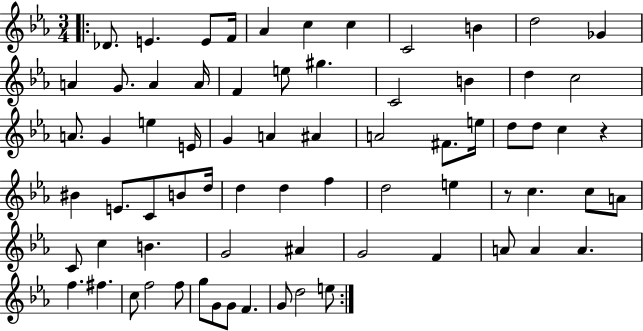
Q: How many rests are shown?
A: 2